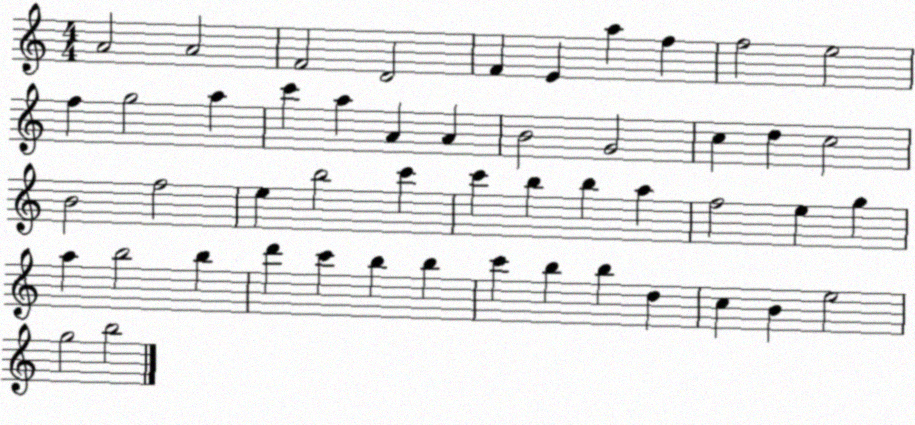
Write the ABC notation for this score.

X:1
T:
M:4/4
L:1/8
K:C
A4 A4 | F4 D4 | F2 E2 a2 f2 | f4 e4 |
f2 g4 a2 | c'2 a2 A2 A2 | B4 G4 | c2 d2 c4 |
B4 f4 | e2 b4 c'2 | c'2 b2 b2 a2 | f4 e2 g2 |
a2 b4 b2 | d'2 c'2 b2 b2 | c'2 b2 b2 d2 | c2 B2 e4 |
g4 b4 |]